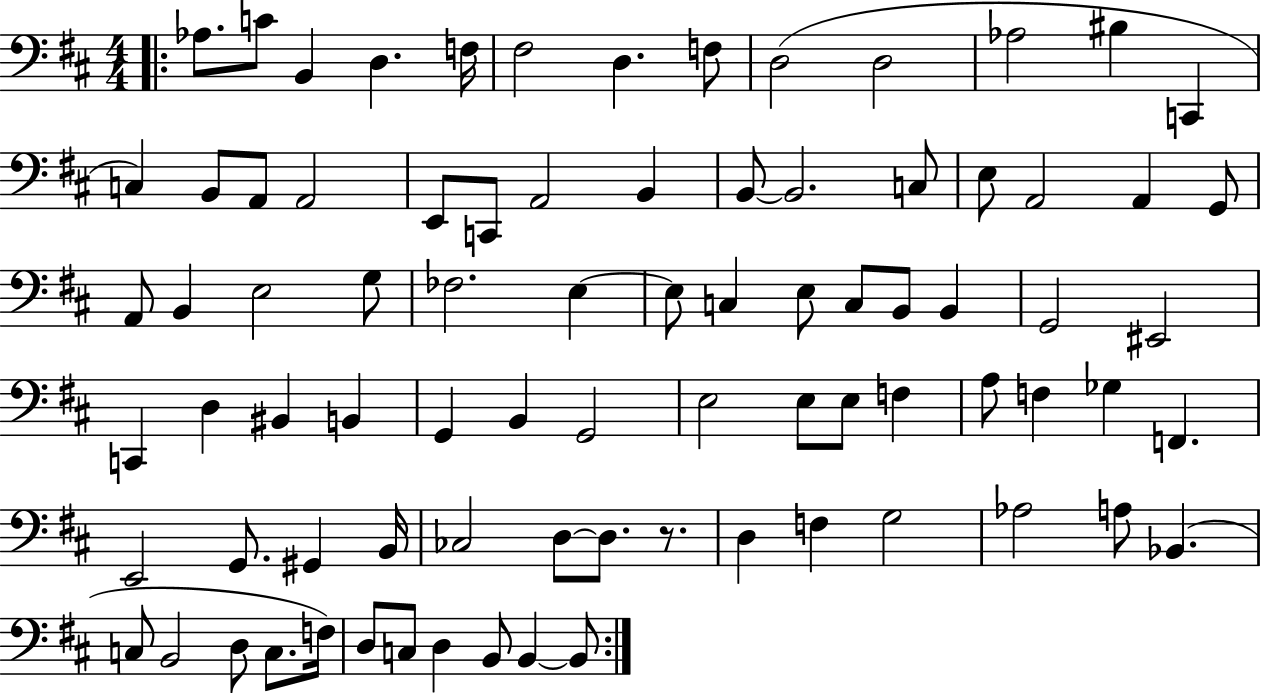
{
  \clef bass
  \numericTimeSignature
  \time 4/4
  \key d \major
  \repeat volta 2 { \bar ".|:" aes8. c'8 b,4 d4. f16 | fis2 d4. f8 | d2( d2 | aes2 bis4 c,4 | \break c4) b,8 a,8 a,2 | e,8 c,8 a,2 b,4 | b,8~ b,2. c8 | e8 a,2 a,4 g,8 | \break a,8 b,4 e2 g8 | fes2. e4~ | e8 c4 e8 c8 b,8 b,4 | g,2 eis,2 | \break c,4 d4 bis,4 b,4 | g,4 b,4 g,2 | e2 e8 e8 f4 | a8 f4 ges4 f,4. | \break e,2 g,8. gis,4 b,16 | ces2 d8~ d8. r8. | d4 f4 g2 | aes2 a8 bes,4.( | \break c8 b,2 d8 c8. f16) | d8 c8 d4 b,8 b,4~ b,8 | }
}